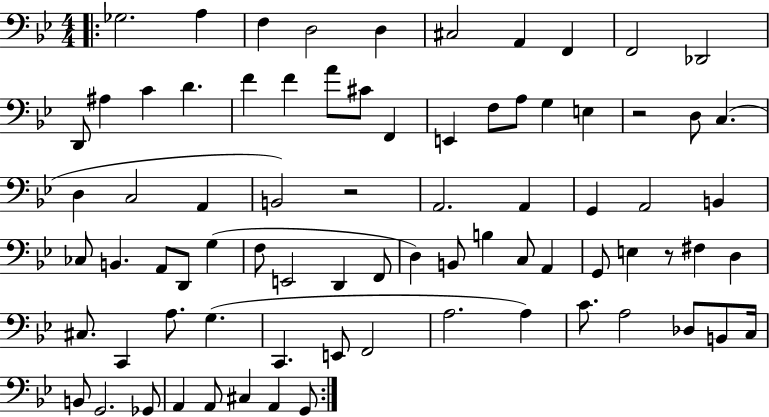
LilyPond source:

{
  \clef bass
  \numericTimeSignature
  \time 4/4
  \key bes \major
  \repeat volta 2 { \bar ".|:" ges2. a4 | f4 d2 d4 | cis2 a,4 f,4 | f,2 des,2 | \break d,8 ais4 c'4 d'4. | f'4 f'4 a'8 cis'8 f,4 | e,4 f8 a8 g4 e4 | r2 d8 c4.( | \break d4 c2 a,4 | b,2) r2 | a,2. a,4 | g,4 a,2 b,4 | \break ces8 b,4. a,8 d,8 g4( | f8 e,2 d,4 f,8 | d4) b,8 b4 c8 a,4 | g,8 e4 r8 fis4 d4 | \break cis8. c,4 a8. g4.( | c,4. e,8 f,2 | a2. a4) | c'8. a2 des8 b,8 c16 | \break b,8 g,2. ges,8 | a,4 a,8 cis4 a,4 g,8 | }
}